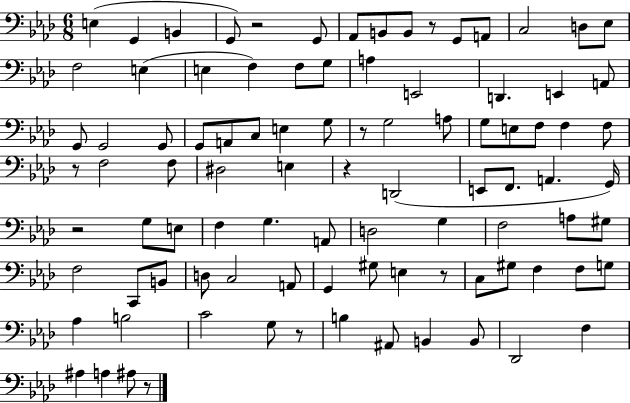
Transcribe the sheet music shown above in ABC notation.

X:1
T:
M:6/8
L:1/8
K:Ab clef=bass
(=E,2 G,,2 =B,,2 | G,,) z4 G,, | A,, =B,, =B,, z G,, =A,, | C,4 =D, E, |
F,4 (=E,2 | =E,2 F,2) F, G, | =A,2 =E,,4 | =D,,3 =E,,2 =A,, |
G,, G,,4 G,, | G,, =A,, C, =E,2 G, | z G,4 =A, | G, =E, F, F,2 F, |
z F,4 F, | ^D,4 =E,2 | z2 (=D,,4 | =E,, F,,3/2 =A,,3 G,,/2) |
z4 G, =E, | F,2 G,3 =A,, | =D,4 G,2 | F,4 =A, ^G, |
F,4 C,, =B,, | =D, C,4 =A,, | G,,2 ^G, =E,2 z | C, ^G, F,2 F, =G, |
A,2 =B,4 | C4 G, z | =B,2 ^A,, =B,,2 =B,, | D,,4 F,2 |
^A,2 =A,2 ^A, z |]